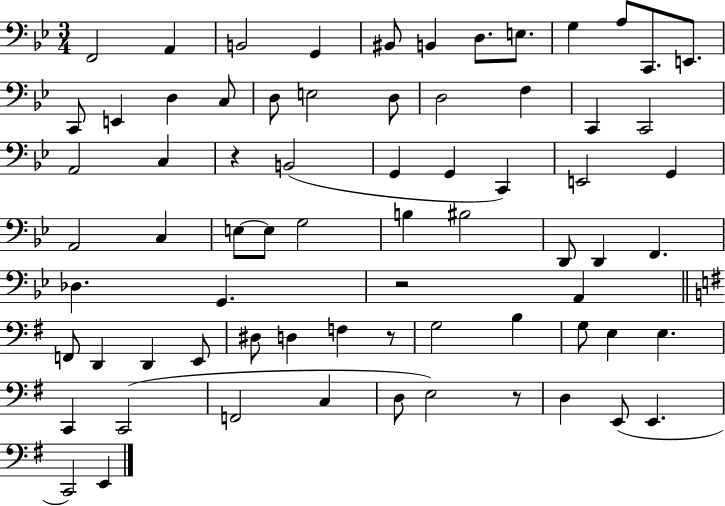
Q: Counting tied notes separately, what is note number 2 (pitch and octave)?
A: A2